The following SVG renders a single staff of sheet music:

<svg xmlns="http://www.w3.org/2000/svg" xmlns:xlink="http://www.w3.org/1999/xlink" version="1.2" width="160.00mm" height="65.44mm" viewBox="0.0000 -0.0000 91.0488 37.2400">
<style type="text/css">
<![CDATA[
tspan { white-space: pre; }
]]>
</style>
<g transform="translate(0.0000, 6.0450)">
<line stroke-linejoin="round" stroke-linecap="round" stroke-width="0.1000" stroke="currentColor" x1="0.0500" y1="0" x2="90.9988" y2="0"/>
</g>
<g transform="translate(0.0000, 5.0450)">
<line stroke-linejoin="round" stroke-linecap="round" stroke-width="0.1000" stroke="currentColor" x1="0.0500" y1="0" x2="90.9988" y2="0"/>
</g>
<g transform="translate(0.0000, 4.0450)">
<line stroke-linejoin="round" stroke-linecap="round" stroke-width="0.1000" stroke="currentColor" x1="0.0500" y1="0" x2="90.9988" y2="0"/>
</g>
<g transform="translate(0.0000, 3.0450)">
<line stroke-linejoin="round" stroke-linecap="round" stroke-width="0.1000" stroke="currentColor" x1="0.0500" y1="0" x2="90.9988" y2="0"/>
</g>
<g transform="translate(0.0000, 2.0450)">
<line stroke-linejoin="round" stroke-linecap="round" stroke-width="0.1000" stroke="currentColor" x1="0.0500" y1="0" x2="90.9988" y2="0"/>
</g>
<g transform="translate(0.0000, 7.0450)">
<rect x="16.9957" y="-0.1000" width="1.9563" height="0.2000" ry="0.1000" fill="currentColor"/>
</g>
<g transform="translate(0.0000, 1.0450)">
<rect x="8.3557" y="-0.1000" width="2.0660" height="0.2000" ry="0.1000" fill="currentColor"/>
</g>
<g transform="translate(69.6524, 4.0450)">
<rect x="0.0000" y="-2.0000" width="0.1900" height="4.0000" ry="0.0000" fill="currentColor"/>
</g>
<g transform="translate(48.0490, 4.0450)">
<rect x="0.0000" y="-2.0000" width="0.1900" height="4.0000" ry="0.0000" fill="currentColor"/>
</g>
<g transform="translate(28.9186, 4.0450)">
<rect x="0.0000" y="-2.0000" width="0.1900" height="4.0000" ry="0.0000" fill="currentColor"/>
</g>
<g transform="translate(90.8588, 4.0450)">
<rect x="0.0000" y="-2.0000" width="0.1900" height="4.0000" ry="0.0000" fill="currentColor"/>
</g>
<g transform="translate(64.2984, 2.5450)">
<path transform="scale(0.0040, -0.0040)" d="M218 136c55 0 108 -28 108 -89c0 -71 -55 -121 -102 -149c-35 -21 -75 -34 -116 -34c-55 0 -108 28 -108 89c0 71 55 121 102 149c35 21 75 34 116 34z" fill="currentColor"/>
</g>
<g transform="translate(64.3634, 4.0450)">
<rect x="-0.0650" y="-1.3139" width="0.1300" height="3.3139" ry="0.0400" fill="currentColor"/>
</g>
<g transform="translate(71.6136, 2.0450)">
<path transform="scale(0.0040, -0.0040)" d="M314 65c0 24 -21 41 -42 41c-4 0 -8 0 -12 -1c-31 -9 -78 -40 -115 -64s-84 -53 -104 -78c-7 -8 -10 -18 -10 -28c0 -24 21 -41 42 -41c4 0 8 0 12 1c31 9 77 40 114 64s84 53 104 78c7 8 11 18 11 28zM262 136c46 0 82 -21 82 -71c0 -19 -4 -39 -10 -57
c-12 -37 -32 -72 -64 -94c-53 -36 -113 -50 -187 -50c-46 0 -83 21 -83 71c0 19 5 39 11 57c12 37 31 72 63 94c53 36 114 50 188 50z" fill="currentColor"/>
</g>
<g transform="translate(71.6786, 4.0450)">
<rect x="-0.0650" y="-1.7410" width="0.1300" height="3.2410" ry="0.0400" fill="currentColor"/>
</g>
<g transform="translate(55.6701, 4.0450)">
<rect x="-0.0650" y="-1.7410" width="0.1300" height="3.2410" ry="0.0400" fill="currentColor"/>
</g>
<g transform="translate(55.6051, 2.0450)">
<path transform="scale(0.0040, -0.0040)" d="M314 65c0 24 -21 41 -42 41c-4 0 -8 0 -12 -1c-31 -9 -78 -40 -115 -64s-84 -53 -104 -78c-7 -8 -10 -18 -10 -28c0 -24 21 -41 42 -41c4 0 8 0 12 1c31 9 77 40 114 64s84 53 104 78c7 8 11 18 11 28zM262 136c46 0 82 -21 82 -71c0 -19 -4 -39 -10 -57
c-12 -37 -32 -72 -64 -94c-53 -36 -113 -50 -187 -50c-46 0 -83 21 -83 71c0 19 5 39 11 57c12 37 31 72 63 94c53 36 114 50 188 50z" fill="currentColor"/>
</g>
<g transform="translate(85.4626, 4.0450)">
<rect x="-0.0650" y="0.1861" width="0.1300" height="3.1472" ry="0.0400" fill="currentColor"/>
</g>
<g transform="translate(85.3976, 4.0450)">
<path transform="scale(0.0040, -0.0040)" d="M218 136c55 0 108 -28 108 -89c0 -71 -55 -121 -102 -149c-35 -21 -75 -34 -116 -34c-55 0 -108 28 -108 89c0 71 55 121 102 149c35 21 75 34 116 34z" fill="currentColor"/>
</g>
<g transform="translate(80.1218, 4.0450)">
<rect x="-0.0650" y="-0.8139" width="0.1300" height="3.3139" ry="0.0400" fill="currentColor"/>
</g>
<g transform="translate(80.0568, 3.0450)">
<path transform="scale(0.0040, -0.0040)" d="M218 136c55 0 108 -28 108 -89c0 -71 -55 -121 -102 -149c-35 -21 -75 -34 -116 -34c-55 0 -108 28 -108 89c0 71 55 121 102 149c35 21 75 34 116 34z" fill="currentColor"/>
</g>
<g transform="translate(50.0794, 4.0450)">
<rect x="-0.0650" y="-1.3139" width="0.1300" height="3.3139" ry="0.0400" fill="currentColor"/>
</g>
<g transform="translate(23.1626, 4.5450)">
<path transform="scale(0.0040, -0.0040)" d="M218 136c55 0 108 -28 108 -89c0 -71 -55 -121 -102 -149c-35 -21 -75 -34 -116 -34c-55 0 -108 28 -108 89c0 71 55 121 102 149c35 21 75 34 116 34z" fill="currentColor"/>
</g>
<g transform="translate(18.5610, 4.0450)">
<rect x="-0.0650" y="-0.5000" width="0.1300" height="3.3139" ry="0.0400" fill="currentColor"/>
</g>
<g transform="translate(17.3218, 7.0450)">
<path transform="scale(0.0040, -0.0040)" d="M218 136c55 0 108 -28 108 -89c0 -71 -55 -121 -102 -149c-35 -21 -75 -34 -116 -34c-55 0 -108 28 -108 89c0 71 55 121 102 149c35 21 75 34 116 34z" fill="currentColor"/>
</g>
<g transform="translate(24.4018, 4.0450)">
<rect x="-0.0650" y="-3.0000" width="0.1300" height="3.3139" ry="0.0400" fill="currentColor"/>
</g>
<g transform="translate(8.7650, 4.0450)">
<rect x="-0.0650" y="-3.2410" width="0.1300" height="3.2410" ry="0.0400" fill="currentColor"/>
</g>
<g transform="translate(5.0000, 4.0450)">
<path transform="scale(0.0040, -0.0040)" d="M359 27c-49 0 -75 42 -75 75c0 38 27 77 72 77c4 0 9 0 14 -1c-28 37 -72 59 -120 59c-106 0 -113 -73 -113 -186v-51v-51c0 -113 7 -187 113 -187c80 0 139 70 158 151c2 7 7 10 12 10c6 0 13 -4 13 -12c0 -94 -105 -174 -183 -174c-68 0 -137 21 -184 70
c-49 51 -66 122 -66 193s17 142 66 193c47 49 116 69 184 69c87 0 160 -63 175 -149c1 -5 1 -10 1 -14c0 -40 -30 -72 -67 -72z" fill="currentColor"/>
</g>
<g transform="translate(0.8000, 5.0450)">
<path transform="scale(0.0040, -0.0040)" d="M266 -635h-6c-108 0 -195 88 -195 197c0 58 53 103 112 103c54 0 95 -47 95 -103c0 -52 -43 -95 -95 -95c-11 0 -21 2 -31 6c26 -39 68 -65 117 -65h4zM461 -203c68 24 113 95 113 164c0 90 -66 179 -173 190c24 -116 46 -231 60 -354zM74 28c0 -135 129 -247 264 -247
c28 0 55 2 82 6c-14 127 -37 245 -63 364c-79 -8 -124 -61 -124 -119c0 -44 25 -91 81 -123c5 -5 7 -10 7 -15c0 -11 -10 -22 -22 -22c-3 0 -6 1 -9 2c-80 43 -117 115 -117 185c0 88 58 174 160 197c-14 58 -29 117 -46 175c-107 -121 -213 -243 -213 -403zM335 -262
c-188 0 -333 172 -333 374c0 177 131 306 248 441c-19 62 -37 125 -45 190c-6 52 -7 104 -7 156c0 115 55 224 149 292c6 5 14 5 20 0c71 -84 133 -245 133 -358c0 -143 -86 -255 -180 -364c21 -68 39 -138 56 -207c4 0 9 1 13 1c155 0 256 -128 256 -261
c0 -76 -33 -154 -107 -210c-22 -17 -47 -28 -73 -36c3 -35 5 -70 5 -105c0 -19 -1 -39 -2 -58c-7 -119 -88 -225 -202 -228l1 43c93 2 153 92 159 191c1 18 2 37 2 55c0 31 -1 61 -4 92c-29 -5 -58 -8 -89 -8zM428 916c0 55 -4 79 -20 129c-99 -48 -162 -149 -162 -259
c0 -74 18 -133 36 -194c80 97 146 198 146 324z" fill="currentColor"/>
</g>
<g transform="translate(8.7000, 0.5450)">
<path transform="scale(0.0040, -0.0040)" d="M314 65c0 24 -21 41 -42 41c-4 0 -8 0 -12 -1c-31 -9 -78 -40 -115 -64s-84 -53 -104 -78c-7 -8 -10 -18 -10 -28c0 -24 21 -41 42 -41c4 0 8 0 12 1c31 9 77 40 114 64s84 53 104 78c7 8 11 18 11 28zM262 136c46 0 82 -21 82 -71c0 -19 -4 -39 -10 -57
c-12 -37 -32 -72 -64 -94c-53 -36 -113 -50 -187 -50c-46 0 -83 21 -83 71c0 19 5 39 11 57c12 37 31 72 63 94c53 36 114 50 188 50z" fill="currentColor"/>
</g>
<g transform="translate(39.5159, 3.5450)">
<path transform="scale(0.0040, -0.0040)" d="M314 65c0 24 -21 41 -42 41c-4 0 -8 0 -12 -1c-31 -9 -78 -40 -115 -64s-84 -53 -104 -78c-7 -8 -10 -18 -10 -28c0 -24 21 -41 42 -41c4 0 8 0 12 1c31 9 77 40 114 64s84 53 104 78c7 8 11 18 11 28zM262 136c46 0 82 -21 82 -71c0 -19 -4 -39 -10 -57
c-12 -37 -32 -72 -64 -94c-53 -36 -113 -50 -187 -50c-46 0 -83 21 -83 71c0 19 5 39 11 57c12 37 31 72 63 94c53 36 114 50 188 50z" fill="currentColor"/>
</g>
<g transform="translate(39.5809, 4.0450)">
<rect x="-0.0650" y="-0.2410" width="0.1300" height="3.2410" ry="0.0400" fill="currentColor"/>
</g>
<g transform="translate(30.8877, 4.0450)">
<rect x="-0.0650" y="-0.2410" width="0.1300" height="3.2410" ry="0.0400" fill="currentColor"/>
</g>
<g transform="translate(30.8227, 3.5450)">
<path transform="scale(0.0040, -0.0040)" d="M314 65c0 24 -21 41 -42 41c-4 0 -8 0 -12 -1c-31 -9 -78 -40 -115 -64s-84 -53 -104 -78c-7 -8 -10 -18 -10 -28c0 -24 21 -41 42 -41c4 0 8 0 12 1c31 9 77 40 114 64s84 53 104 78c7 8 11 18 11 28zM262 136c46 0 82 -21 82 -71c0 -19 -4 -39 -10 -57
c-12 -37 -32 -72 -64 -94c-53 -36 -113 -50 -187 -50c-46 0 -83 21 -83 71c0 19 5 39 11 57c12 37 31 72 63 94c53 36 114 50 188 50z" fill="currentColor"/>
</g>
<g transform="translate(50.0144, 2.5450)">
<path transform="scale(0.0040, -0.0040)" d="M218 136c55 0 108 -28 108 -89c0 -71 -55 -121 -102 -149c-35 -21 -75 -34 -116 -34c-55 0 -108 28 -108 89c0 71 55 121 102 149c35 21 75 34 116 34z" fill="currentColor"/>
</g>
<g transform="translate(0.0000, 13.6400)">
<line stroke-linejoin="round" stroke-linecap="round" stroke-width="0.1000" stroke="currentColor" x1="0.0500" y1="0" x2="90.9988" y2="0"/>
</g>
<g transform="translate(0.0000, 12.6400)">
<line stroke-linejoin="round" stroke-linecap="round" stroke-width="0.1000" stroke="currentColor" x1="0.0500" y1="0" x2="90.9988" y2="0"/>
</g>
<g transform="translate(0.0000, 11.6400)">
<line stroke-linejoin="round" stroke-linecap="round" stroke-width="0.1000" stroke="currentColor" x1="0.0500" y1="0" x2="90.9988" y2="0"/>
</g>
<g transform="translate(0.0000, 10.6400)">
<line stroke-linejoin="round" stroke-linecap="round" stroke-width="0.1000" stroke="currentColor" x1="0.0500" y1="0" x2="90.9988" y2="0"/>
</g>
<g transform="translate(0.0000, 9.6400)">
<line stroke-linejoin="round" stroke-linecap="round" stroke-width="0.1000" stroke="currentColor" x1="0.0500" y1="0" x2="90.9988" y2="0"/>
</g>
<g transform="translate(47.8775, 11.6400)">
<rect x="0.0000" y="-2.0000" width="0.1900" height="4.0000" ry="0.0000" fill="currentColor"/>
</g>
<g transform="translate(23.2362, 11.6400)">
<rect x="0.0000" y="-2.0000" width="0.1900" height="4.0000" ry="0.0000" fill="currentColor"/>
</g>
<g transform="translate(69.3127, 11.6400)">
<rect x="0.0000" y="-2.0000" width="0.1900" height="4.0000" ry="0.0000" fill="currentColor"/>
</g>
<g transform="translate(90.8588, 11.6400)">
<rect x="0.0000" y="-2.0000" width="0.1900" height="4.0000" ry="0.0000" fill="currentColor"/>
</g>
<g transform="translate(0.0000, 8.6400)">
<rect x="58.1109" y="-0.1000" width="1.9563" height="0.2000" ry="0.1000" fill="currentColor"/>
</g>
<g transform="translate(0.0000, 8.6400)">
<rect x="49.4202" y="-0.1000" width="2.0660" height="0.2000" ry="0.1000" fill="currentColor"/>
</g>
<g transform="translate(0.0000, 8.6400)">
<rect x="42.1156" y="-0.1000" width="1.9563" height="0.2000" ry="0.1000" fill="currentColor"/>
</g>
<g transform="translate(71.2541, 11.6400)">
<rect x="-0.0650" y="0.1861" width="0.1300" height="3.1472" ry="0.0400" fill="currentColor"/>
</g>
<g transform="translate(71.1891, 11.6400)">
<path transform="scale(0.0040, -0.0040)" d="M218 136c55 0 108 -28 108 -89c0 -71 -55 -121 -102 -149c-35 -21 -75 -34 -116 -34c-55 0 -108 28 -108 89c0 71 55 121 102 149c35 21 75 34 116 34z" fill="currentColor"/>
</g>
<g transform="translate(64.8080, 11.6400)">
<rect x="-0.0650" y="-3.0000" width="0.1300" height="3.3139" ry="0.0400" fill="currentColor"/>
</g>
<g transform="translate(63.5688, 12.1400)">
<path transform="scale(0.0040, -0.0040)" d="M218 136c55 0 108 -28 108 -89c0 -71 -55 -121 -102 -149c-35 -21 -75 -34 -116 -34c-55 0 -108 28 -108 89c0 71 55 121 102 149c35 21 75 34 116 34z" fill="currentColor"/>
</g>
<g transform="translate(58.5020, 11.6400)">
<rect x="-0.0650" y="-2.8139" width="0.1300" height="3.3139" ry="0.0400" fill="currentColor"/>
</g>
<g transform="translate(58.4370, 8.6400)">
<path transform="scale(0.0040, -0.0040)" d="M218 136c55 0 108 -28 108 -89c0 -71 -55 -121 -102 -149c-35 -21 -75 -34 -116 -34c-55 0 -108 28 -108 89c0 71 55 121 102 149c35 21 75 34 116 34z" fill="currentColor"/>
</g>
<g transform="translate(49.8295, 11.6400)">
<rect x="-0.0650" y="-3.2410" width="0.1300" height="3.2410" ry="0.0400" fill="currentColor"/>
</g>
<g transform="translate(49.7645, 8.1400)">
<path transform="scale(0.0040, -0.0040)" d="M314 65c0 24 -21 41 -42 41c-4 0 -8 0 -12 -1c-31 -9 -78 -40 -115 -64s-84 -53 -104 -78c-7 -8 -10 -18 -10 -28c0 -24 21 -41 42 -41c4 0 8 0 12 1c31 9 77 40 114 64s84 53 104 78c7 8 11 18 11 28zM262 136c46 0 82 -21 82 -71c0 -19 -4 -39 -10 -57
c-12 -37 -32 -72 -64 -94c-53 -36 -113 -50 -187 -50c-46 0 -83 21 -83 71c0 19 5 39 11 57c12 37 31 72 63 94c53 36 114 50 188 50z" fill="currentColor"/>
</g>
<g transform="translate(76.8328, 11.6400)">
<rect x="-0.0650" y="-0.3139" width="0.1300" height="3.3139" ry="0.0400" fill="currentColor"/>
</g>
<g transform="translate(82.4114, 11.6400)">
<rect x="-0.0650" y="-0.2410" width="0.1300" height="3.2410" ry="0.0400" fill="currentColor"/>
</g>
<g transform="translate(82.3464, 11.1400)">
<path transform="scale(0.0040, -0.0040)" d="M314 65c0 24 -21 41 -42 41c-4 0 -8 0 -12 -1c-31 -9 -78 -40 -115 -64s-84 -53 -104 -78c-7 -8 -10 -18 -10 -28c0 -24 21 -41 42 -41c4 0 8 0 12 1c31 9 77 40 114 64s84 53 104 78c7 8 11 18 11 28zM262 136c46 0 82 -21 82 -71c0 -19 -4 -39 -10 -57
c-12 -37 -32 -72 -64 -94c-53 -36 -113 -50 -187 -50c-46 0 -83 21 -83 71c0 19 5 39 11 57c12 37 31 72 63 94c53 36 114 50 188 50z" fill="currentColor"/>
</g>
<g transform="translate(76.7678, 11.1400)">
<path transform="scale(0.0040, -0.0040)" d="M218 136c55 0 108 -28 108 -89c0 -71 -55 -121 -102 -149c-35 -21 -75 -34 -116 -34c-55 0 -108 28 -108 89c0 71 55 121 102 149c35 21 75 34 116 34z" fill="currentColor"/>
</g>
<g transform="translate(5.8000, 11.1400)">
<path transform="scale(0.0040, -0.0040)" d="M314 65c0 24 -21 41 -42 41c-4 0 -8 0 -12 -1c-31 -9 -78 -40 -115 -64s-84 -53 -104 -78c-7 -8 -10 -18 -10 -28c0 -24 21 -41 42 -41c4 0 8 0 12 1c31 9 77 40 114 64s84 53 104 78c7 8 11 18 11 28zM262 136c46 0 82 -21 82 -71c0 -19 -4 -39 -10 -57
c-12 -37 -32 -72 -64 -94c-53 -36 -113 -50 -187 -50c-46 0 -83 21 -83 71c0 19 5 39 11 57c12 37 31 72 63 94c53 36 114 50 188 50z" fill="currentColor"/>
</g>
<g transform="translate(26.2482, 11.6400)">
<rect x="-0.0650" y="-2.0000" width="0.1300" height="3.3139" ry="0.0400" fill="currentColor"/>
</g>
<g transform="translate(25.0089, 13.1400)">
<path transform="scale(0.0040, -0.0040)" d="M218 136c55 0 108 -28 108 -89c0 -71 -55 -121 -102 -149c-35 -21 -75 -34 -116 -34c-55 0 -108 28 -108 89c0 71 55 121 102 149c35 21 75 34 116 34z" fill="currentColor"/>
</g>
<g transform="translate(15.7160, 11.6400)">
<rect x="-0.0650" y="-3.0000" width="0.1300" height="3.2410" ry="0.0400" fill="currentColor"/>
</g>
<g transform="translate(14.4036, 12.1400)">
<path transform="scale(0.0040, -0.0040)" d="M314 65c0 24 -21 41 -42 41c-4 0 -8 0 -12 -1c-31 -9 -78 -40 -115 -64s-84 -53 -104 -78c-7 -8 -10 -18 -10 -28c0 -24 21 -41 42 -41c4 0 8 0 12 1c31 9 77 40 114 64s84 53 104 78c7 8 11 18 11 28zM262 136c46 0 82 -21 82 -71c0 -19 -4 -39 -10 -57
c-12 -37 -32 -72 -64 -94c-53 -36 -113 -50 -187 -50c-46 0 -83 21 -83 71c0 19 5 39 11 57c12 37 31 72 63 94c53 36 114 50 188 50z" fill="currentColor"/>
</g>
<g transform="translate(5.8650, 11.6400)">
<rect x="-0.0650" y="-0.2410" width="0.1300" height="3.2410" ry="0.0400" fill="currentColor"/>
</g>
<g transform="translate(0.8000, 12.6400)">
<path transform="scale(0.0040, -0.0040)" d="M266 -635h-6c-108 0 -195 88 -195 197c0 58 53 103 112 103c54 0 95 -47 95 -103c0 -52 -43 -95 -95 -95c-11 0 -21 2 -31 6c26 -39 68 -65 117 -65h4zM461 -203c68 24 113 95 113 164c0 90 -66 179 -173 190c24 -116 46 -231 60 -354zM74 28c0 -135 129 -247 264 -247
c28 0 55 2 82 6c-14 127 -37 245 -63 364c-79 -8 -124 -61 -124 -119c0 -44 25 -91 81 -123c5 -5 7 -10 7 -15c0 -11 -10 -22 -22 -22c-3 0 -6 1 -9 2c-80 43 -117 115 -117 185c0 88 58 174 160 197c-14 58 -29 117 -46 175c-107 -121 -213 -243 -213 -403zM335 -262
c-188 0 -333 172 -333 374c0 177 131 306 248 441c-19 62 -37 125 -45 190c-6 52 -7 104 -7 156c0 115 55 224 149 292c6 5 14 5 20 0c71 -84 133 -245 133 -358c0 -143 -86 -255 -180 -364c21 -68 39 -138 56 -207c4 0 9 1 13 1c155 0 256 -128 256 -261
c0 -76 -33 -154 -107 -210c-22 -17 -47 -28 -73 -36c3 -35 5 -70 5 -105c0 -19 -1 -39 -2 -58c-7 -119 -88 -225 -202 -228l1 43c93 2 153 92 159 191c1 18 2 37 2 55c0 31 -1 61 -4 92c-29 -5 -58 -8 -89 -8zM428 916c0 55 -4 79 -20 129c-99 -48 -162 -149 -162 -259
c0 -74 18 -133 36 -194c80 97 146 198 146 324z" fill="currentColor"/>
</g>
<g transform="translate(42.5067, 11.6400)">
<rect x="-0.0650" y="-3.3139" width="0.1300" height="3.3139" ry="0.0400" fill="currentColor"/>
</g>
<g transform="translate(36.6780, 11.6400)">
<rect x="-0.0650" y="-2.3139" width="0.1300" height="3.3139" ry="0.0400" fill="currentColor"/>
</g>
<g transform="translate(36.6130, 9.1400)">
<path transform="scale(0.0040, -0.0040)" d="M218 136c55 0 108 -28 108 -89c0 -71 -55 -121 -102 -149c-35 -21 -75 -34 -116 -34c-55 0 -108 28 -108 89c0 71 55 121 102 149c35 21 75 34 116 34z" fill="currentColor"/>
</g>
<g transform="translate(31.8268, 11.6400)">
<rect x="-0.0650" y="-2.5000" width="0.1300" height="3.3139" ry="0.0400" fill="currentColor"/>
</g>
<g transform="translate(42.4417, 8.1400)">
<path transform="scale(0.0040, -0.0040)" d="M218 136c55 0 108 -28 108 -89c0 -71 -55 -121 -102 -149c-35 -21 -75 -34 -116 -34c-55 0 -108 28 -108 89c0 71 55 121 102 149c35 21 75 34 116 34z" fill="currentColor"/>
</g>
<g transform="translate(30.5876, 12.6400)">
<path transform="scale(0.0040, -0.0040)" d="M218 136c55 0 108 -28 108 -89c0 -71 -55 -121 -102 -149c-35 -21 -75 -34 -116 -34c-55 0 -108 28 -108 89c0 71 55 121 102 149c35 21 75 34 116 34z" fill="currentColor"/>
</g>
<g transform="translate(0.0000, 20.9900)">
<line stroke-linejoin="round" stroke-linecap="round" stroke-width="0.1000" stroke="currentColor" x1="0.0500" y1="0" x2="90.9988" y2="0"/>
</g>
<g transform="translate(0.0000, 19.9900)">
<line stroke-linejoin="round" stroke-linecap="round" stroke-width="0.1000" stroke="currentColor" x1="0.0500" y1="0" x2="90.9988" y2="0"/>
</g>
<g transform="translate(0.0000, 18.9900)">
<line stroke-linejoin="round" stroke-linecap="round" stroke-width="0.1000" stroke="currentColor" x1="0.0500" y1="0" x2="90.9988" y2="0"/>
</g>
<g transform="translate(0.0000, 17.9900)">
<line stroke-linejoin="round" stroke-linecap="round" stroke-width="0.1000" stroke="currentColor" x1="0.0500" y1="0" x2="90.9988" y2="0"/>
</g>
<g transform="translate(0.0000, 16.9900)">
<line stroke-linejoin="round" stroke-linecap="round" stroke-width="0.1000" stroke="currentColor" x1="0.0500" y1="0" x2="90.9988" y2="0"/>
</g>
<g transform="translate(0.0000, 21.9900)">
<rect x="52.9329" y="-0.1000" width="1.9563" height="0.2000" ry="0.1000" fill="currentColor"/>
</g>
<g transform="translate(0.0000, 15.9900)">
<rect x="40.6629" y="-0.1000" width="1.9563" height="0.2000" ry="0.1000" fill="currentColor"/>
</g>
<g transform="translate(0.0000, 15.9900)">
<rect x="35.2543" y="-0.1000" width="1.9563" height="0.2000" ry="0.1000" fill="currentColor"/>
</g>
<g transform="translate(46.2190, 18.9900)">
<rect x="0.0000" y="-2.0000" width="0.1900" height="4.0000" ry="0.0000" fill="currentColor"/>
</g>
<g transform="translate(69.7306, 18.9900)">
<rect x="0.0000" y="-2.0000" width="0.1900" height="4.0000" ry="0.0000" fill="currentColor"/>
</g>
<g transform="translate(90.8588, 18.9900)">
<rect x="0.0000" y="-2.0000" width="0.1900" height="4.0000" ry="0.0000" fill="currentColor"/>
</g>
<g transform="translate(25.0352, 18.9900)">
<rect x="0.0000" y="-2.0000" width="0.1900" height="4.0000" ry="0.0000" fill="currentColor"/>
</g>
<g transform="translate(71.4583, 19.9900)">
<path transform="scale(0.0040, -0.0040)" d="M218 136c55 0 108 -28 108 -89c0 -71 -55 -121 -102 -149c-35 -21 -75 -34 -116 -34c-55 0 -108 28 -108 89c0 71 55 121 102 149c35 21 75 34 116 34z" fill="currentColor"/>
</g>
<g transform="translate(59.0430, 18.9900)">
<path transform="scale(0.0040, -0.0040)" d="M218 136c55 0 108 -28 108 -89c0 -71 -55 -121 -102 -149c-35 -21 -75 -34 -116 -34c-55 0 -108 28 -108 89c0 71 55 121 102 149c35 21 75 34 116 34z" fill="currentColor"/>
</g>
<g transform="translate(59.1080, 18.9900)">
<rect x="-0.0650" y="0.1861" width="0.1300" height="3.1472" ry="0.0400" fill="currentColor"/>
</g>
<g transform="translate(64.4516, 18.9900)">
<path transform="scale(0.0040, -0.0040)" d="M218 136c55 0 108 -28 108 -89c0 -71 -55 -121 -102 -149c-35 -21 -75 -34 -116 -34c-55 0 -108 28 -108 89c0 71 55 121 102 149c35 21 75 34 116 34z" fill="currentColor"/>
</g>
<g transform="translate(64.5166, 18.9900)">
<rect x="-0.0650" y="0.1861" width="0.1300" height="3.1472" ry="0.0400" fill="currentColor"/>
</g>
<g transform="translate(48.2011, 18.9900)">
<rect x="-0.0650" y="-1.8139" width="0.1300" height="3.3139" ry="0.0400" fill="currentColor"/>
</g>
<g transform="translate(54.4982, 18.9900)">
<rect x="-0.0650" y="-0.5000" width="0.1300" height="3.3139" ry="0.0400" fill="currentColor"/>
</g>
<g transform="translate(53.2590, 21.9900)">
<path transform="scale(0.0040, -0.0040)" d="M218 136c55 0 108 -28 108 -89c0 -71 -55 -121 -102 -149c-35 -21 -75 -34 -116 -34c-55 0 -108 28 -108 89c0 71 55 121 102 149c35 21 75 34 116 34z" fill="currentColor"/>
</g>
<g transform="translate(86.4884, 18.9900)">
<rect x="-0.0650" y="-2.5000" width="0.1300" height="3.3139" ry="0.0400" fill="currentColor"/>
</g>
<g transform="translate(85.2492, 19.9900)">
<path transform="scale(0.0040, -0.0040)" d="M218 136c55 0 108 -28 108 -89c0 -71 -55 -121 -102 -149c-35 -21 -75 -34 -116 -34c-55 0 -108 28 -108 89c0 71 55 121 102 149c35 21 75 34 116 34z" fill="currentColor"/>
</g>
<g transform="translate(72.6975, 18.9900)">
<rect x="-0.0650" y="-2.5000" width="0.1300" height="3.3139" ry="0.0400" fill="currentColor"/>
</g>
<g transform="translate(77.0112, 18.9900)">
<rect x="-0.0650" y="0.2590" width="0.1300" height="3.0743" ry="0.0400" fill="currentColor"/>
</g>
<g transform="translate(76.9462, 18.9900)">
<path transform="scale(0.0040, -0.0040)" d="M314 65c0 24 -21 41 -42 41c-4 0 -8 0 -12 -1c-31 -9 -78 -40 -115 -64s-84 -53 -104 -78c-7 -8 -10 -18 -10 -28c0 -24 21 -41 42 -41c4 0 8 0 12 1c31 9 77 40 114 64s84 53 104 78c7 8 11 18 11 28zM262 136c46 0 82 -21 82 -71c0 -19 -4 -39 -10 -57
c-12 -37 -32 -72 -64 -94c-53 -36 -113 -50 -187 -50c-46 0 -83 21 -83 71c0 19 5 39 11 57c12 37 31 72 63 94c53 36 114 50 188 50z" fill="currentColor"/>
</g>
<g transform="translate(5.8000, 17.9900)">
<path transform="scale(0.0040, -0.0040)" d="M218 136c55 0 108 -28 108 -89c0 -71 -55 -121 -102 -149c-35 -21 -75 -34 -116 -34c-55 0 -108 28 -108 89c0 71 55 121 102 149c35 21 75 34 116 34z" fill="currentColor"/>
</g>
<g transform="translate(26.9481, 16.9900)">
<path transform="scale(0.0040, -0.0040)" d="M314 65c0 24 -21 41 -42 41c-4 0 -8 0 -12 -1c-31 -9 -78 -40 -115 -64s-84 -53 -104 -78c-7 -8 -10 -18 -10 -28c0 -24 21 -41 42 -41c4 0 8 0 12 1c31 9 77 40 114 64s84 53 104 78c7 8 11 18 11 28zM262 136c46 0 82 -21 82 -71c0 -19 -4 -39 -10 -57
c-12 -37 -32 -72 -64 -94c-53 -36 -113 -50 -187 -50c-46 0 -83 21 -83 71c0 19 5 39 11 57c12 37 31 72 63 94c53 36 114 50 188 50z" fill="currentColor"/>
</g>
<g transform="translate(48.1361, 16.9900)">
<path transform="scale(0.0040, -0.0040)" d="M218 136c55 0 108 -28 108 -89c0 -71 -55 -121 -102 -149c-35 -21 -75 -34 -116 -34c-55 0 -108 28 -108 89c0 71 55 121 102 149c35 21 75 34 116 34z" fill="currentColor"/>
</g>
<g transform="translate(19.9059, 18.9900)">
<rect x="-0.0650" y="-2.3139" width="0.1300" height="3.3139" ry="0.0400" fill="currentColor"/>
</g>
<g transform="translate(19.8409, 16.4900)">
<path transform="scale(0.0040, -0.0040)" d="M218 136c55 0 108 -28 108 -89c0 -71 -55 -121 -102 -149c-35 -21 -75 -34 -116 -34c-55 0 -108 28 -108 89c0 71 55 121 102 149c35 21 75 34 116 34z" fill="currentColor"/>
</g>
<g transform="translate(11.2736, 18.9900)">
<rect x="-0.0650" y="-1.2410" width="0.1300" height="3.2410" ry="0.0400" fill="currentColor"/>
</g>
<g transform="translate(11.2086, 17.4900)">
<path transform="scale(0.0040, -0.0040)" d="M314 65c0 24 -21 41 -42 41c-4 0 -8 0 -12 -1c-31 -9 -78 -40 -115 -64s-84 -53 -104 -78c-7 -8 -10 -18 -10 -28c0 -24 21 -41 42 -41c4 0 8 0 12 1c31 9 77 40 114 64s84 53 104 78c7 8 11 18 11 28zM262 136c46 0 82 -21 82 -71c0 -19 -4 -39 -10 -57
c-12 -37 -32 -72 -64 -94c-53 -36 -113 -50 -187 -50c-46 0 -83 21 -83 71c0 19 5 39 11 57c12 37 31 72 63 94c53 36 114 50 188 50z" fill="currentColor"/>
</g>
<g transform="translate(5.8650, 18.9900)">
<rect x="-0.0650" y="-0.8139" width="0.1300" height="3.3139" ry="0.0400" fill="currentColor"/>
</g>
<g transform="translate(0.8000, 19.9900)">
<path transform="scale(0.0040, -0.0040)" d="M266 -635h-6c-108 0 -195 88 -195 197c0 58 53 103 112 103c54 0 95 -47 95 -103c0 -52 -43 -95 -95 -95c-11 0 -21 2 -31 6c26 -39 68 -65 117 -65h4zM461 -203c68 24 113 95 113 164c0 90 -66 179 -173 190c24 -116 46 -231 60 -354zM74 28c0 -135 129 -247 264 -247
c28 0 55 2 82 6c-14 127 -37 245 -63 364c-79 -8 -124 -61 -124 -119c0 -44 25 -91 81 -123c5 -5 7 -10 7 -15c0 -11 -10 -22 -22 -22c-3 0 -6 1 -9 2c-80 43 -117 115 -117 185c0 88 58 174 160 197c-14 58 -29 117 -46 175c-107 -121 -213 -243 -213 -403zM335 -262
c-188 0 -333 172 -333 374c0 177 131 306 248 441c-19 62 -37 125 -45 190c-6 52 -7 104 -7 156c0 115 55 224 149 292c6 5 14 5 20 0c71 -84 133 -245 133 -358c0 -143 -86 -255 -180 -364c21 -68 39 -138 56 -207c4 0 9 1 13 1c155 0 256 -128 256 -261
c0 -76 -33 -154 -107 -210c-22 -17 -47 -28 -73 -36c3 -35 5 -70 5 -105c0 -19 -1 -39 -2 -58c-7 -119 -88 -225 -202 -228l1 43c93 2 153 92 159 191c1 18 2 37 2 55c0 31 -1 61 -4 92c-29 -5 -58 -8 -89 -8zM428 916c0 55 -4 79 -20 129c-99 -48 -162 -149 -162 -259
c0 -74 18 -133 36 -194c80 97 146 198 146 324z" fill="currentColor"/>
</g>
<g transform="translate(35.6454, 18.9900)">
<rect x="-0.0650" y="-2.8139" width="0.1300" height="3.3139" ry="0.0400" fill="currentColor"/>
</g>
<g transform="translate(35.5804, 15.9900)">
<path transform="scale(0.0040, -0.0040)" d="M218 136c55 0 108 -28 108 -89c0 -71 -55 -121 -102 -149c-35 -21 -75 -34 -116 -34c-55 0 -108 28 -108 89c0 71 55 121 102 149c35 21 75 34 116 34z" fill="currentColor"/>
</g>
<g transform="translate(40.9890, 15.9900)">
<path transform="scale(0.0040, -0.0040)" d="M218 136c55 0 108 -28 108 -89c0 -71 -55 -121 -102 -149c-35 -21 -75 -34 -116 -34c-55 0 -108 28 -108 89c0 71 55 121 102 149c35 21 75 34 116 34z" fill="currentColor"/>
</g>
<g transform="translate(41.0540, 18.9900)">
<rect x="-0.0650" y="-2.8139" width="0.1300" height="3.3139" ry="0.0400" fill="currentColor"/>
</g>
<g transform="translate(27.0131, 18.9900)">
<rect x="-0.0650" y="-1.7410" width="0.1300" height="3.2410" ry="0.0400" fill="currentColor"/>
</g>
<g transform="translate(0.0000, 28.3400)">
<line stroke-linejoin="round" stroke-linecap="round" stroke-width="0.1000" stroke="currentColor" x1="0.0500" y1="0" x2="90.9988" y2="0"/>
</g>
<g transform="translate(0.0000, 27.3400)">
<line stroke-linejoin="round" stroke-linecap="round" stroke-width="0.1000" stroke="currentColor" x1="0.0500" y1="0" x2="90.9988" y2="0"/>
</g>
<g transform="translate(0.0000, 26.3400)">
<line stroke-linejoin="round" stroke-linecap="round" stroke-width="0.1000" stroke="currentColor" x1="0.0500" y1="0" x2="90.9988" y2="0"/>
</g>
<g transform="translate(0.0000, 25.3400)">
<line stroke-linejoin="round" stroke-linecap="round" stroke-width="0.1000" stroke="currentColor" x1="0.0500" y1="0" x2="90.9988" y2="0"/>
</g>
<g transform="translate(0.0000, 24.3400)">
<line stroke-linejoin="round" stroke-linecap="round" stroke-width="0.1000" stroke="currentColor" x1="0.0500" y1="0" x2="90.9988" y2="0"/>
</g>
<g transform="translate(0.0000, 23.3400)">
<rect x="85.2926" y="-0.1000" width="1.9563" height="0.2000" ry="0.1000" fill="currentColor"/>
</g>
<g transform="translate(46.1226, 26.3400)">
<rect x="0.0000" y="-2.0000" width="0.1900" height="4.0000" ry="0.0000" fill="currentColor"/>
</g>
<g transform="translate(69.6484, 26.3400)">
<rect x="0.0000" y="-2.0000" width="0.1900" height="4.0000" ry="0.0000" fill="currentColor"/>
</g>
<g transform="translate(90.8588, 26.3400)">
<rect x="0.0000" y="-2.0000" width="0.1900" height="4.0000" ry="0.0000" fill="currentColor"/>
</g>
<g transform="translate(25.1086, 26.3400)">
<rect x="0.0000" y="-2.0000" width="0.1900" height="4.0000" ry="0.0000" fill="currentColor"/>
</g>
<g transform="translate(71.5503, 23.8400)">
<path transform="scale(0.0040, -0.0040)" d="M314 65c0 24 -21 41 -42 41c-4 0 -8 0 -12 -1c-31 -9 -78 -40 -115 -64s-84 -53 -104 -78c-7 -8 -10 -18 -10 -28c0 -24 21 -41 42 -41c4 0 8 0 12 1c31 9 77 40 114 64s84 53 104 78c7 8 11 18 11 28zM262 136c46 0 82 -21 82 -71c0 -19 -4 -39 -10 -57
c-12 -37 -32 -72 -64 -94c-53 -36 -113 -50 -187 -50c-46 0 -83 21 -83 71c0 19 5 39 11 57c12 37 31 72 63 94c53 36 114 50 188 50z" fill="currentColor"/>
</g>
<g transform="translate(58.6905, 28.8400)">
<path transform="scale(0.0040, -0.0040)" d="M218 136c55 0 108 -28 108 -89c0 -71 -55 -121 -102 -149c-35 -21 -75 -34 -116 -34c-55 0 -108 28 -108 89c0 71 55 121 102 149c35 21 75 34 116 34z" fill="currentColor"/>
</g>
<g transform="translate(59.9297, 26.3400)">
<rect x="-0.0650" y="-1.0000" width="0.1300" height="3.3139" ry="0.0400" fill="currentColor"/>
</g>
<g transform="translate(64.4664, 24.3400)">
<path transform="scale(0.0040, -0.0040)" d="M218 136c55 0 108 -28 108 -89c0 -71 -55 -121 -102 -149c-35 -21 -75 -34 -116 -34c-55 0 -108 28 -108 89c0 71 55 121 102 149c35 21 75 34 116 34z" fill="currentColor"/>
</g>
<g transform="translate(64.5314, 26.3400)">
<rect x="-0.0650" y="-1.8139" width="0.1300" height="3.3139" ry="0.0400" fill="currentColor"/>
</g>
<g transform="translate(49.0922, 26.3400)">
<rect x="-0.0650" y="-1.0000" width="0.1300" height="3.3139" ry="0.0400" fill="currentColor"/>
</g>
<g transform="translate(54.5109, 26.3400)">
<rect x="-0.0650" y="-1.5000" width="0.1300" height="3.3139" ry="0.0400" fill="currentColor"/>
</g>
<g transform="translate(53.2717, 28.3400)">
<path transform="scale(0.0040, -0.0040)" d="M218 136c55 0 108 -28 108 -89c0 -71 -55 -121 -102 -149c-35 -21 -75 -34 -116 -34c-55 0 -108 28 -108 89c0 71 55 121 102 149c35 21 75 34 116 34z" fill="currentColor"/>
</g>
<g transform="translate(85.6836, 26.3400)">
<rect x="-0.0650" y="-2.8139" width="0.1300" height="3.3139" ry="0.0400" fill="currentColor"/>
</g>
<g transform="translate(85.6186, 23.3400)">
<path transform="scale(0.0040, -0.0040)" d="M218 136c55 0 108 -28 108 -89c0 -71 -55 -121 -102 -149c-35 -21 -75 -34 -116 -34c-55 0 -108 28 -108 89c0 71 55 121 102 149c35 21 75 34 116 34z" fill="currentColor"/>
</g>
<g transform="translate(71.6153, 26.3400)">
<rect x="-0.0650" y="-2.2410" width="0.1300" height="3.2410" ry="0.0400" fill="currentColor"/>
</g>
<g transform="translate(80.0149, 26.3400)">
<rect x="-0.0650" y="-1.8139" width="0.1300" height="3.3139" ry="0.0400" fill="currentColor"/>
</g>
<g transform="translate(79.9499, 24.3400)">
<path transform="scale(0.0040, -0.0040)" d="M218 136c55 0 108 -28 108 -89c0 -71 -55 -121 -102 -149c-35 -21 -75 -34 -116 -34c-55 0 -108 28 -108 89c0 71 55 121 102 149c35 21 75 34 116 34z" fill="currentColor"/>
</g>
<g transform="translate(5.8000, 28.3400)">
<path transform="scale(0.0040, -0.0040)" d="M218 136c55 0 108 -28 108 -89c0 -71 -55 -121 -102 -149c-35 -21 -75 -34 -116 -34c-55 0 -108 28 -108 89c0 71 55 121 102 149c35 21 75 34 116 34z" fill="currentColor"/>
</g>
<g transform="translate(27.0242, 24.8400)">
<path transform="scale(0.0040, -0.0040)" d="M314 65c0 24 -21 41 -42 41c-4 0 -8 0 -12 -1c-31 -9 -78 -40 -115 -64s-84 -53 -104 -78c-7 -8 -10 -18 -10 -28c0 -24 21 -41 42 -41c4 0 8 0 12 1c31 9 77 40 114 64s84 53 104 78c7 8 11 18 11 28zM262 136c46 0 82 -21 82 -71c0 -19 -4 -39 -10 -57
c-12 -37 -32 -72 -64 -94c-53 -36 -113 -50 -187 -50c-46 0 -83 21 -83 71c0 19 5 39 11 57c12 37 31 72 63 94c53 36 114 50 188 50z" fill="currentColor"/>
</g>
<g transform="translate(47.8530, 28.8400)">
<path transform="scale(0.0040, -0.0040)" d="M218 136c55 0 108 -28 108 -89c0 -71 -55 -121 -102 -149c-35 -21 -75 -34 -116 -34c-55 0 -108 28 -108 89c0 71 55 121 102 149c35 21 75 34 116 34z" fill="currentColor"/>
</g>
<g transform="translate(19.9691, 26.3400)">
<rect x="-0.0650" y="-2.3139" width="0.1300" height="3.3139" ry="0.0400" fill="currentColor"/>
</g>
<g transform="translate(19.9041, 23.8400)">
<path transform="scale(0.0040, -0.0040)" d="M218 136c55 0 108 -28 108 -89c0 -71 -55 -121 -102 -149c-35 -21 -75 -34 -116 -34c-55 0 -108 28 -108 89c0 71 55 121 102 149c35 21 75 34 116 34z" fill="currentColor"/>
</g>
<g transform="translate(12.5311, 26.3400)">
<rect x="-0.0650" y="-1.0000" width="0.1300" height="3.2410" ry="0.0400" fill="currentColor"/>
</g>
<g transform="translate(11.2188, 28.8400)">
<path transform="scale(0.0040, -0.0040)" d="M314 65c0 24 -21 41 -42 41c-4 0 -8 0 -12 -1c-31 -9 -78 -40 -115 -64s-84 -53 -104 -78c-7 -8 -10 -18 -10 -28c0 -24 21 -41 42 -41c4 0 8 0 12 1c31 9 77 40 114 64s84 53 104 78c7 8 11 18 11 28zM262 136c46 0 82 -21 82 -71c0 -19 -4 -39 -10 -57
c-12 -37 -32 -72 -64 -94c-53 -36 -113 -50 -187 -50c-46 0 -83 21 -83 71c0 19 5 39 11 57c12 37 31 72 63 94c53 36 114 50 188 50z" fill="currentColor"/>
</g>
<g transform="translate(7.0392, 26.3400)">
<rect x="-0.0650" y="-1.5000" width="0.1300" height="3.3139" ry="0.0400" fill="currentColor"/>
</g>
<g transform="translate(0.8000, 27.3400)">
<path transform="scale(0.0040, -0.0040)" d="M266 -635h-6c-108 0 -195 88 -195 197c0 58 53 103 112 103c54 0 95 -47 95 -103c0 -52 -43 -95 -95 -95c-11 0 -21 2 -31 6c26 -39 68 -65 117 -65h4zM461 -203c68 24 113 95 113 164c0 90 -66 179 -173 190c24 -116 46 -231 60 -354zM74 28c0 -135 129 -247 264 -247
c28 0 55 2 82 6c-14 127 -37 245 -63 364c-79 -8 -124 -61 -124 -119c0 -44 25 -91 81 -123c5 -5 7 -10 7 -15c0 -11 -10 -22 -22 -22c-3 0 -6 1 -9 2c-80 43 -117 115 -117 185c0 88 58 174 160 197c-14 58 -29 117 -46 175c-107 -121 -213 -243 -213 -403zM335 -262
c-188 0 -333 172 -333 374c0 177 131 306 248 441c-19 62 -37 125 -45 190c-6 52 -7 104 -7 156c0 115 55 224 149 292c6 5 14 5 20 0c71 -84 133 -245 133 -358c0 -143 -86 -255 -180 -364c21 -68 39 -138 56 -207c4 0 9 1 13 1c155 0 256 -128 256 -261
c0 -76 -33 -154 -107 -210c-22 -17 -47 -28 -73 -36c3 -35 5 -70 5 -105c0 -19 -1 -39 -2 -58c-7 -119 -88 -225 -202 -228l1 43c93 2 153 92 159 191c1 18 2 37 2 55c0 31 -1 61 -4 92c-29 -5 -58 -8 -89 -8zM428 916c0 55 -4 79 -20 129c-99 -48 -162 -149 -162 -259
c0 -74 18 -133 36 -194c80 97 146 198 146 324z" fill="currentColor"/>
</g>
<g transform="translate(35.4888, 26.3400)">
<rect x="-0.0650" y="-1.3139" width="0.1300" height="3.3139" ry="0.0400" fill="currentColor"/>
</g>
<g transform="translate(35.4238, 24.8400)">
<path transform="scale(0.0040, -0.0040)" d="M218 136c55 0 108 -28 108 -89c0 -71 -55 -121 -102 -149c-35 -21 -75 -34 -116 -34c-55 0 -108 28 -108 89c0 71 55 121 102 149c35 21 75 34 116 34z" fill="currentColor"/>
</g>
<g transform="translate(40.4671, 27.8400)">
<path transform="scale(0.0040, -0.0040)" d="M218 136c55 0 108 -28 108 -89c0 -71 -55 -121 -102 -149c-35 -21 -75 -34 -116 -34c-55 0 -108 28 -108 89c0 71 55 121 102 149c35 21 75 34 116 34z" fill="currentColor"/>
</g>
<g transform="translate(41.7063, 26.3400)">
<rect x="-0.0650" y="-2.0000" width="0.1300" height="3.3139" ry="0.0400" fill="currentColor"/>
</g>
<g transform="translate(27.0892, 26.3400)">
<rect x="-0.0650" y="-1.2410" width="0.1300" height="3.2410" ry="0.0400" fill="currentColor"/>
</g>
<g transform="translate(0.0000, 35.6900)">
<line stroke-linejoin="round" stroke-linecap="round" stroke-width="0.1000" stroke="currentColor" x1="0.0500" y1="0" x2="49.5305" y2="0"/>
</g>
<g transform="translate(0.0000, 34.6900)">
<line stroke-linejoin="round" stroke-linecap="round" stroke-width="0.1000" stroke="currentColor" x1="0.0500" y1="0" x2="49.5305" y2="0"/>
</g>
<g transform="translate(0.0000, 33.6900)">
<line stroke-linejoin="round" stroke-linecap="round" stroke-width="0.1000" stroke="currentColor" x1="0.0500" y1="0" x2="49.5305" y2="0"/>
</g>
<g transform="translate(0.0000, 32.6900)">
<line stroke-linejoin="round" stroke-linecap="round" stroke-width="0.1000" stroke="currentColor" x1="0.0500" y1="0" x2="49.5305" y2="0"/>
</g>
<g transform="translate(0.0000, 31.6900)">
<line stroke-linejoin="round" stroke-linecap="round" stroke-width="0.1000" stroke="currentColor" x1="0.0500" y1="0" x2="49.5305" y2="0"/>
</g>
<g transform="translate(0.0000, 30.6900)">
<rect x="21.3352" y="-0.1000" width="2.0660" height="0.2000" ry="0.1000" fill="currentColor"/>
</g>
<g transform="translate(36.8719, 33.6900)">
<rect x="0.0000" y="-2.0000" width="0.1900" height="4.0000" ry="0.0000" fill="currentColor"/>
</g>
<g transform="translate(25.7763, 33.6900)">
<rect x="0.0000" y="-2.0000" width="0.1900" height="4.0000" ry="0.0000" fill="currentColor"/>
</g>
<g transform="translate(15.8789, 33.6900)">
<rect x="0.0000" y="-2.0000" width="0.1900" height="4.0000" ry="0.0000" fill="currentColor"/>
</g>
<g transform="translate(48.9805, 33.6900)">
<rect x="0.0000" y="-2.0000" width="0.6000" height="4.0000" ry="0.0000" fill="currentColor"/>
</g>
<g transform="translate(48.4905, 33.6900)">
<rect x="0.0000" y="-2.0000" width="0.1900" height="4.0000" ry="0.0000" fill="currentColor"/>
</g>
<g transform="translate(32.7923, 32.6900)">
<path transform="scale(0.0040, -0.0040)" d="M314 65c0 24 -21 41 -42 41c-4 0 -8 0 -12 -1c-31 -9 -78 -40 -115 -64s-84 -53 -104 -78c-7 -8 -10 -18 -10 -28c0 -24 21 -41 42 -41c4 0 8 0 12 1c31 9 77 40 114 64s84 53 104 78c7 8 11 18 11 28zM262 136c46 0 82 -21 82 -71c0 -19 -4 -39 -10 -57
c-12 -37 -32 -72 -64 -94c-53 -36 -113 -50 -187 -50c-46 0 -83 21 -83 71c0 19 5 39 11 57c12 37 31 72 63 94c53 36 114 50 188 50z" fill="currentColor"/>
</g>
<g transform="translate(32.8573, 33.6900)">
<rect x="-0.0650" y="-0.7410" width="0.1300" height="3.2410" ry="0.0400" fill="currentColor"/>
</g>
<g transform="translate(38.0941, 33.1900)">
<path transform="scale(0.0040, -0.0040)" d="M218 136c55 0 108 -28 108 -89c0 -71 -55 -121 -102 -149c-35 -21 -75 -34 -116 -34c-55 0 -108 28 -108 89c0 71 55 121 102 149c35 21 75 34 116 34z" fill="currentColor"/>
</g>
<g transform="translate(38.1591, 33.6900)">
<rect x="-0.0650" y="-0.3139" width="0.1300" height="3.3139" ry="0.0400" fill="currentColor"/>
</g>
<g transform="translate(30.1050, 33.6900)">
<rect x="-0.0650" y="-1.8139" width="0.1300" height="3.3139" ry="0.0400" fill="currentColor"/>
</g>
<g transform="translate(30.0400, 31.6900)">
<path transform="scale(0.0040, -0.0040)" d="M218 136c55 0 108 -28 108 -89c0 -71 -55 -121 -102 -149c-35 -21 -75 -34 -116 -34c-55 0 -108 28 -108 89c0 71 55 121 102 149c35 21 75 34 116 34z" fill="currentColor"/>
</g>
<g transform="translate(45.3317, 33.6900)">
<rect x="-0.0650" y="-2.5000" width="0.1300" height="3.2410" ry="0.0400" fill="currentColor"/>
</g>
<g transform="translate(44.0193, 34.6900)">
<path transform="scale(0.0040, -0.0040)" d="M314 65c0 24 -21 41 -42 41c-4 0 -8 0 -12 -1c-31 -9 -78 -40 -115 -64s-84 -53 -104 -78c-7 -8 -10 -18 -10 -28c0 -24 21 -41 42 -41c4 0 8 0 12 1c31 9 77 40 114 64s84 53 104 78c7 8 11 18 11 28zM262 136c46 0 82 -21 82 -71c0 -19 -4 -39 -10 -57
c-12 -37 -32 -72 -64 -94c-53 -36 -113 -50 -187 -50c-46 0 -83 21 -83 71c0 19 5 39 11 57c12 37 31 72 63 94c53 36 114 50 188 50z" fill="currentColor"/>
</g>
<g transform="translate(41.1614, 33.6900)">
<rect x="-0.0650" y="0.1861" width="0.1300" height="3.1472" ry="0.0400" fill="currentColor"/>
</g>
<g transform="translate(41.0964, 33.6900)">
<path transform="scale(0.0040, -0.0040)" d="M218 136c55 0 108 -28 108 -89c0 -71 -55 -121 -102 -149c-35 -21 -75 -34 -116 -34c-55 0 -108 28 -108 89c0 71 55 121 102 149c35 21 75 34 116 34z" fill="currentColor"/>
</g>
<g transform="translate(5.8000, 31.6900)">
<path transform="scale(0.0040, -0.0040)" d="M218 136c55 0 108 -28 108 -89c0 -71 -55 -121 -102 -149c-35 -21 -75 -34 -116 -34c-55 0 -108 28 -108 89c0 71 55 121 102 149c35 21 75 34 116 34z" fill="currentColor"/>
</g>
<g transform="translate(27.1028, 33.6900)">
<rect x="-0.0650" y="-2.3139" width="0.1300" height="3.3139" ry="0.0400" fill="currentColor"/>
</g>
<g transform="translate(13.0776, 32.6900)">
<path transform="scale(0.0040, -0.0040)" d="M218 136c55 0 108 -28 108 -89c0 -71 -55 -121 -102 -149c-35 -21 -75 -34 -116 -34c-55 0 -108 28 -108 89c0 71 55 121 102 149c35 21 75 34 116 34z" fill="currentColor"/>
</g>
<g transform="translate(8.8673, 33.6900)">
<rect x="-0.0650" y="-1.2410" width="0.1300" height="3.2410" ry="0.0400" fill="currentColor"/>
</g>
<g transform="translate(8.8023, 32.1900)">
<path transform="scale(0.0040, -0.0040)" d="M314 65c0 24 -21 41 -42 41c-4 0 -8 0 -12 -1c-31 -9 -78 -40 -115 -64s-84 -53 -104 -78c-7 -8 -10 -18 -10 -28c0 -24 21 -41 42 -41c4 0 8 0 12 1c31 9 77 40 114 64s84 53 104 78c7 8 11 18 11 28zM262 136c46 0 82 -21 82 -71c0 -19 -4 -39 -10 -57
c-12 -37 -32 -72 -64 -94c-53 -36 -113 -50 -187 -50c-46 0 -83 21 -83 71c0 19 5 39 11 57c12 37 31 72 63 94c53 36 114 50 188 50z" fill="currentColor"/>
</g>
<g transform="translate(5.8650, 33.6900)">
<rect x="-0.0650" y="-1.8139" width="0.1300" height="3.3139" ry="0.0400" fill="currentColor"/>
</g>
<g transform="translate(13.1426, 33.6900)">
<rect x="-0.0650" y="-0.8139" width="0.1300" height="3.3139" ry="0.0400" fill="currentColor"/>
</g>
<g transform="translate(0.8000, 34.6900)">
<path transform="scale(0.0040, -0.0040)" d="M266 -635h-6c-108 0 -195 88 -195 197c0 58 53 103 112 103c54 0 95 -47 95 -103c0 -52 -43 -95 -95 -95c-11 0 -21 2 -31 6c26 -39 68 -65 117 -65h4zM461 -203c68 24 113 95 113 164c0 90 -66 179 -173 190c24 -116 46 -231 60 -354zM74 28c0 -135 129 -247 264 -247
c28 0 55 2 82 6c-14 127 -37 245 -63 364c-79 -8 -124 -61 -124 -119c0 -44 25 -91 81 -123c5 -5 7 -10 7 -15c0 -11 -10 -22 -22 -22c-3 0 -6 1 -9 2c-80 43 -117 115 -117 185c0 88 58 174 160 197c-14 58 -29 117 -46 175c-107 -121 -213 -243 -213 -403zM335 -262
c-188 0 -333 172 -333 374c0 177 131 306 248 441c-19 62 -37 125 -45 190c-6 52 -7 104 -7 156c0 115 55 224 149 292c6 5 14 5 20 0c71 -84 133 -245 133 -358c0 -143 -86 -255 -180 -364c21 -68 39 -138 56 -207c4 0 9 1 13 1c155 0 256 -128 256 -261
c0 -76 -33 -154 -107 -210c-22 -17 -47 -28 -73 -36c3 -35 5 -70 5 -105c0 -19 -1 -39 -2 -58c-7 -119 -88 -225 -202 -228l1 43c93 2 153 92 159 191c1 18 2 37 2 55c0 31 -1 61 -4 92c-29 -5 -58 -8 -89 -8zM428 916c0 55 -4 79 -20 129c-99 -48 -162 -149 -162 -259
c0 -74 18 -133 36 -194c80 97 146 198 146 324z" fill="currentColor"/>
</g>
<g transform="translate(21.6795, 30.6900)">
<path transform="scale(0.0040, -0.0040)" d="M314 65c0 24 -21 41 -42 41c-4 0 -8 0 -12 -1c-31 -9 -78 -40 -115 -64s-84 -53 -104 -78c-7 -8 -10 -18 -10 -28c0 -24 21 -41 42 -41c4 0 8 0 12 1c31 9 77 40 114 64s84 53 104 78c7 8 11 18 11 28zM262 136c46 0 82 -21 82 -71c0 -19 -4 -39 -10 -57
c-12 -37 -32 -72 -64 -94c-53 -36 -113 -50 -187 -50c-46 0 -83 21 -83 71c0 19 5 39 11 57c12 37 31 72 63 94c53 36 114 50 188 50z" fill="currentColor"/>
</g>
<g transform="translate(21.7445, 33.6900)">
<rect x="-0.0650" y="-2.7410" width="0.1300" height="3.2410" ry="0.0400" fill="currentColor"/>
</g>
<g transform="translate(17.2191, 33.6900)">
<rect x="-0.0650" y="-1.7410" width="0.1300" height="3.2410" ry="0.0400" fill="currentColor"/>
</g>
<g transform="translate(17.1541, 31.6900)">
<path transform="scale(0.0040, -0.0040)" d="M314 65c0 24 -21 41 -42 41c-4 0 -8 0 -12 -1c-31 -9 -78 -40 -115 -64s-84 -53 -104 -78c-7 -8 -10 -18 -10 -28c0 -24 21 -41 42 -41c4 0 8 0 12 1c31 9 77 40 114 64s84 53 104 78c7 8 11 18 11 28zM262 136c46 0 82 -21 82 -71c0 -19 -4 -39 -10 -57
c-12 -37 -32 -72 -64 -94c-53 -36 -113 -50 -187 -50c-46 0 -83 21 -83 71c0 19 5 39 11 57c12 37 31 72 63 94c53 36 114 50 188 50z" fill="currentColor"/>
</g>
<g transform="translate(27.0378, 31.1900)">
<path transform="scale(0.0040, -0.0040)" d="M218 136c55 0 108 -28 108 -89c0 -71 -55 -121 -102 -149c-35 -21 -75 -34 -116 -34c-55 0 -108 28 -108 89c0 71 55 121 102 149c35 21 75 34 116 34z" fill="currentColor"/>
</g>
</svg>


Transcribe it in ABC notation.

X:1
T:
M:C
L:1/8
K:C
b4 C2 A2 | c4 c4 | e2 f4 e2 | f4 d2 B2 |
c4 A4 | F2 G2 g2 b2 | b4 a2 A2 | B2 c2 c4 |
d2 e4 g2 | f4 a2 a2 | f2 C2 B2 B2 | G2 B4 G2 |
E2 D4 g2 | e4 e2 F2 | D2 E2 D2 f2 | g4 f2 a2 |
f2 e4 d2 | f4 a4 | g2 f2 d4 | c2 B2 G4 |]